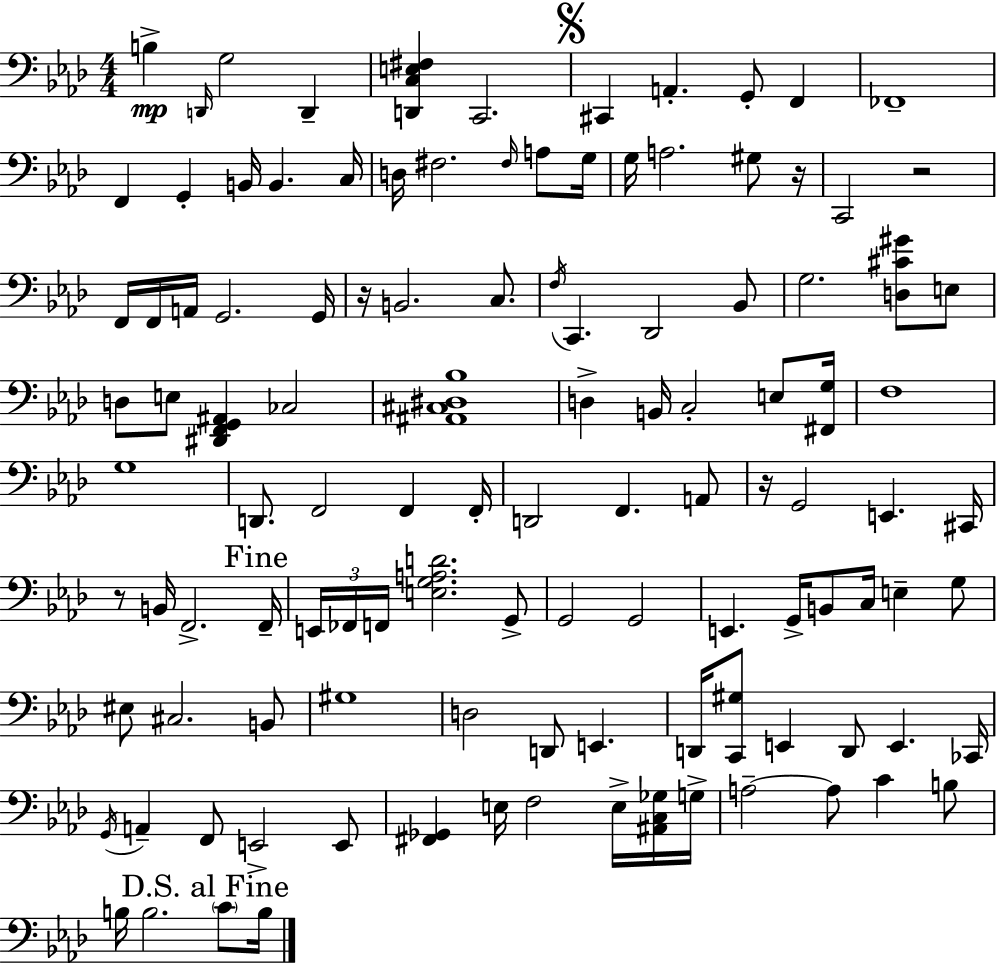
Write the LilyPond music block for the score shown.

{
  \clef bass
  \numericTimeSignature
  \time 4/4
  \key aes \major
  b4->\mp \grace { d,16 } g2 d,4-- | <d, c e fis>4 c,2. | \mark \markup { \musicglyph "scripts.segno" } cis,4 a,4.-. g,8-. f,4 | fes,1-- | \break f,4 g,4-. b,16 b,4. c16 | d16 fis2. \grace { fis16 } a8 g16 | g16 a2. gis8 r16 | c,2 r2 | \break f,16 f,16 a,16 g,2. g,16 | r16 b,2. c8. | \acciaccatura { f16 } c,4. des,2 bes,8 | g2. <d cis' gis'>8 e8 | \break d8 e8 <dis, f, g, ais,>4 ces2 | <ais, cis dis bes>1 | d4-> b,16 c2-. e8 <fis, g>16 | f1 | \break g1 | d,8. f,2 f,4 f,16-. | d,2 f,4. a,8 | r16 g,2 e,4. cis,16 | \break r8 b,16 f,2.-> f,16-- | \once \override Score.RehearsalMark.break-visibility = #begin-of-line-invisible \once \override Score.RehearsalMark.self-alignment-X = #RIGHT \mark "Fine" \tuplet 3/2 { e,16 fes,16 f,16 } <e g a d'>2. g,8-> | g,2 g,2 | e,4. g,16-> b,8 c16 e4-- g8 | \break eis8 cis2. b,8 | gis1 | d2 d,8 e,4. | d,16 <c, gis>8 e,4 d,8 e,4. ces,16 | \break \acciaccatura { g,16 } a,4-- f,8 e,2-> e,8 | <fis, ges,>4 e16 f2 e16-> <ais, c ges>16 g16-> | a2--~ a8 c'4 b8 | b16 b2. \parenthesize c'8 b16 | \break \once \override Score.RehearsalMark.break-visibility = #begin-of-line-invisible \once \override Score.RehearsalMark.self-alignment-X = #RIGHT \mark "D.S. al Fine" \bar "|."
}